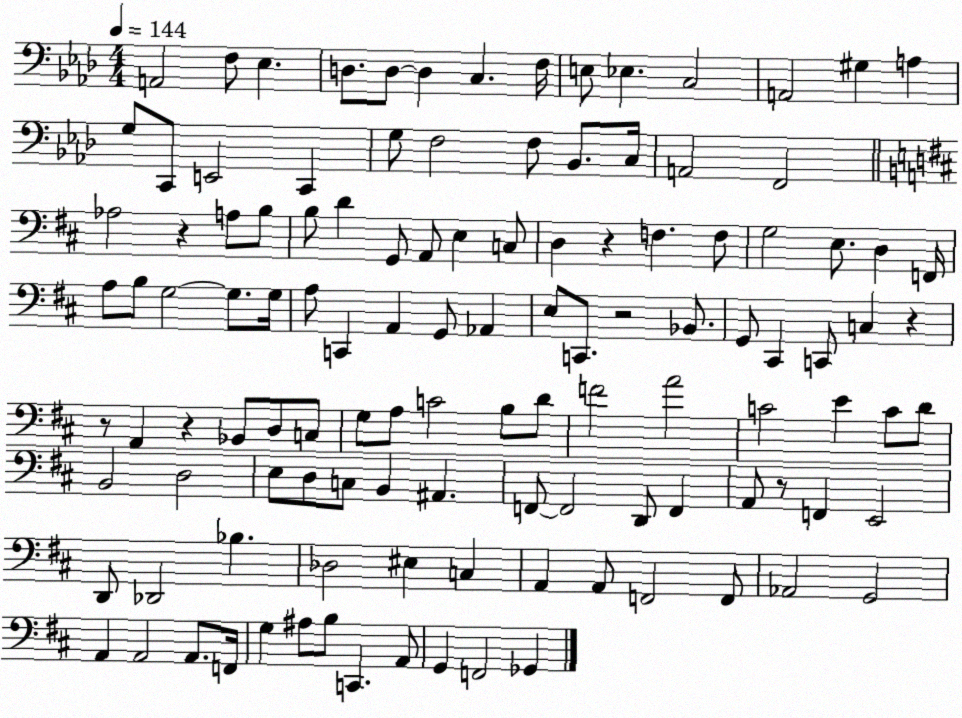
X:1
T:
M:4/4
L:1/8
Q:1/4=144
K:Ab clef=bass
=A,,4 F, E,3 | =D,3/2 =D,- =D,2 C,3 F,/2 | =E, _E,3 C,4 | =A,,4 ^G,2 =A,2 |
G, C,, =E,,4 C,,2 | G, F,4 F, B,,3/2 C,/2 | =A,,4 F,,4 ||
K:D clef=bass
_A,4 z2 =A, B, | B, D2 G,, A,, E,2 =C, | D,2 z2 =F,3 =F, | G,4 E,3/2 D,2 =F,,/2 |
A, B, G,4- G,3/2 G,/2 | A, =C,,2 A,,2 G,, _A,,2 | E, =C,,3/2 z4 _B,,3/2 | G,, C,,2 =C,, =C,2 z2 |
z A,,2 z2 _B,, D, =C, | G, A, =C4 B, D | =F4 A4 | =C4 E2 =C D |
B,,4 D,4 | E, D, =C, B,,2 ^A,,3 | =F,,- =F,,4 D,, =F,,2 | A,, z =F,,2 E,,4 |
D,, _D,,4 _B,3 | _D,4 ^E,2 =C,2 | A,,2 A,, =F,,4 =F,, | _A,,4 G,,4 |
A,,2 A,,4 A,,3/2 =F,,/2 | G,2 ^A, B, =C,,3 =A,, | G,,2 =F,,4 _G,,2 |]